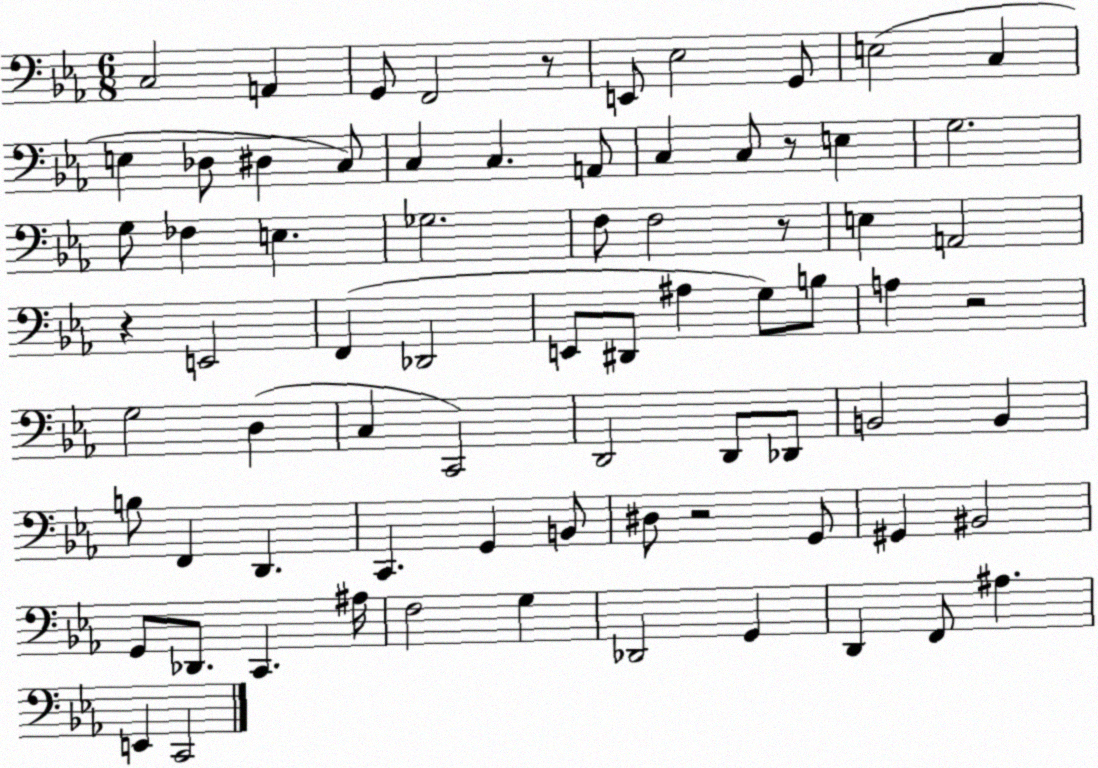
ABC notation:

X:1
T:
M:6/8
L:1/8
K:Eb clef=bass
C,4 =A,,2 | G,, F,,4 z | =E,, _E,4 G,, | (=E,4 C,2 |
=E,2 _D, ^D,2 C,) | C,2 C,3 =A,, | C,2 C, z =E,2 | G,6 |
G, _F,2 =E,3 | _G,6 | F, F,4 z | =E,2 =A,,4 |
z2 =E,,4 | (F,,2 _D,,4 | =E,, ^D,, ^A,2 G,) =B, | =A,2 z4 |
G,4 (D,2 | C,2 C,,4) | D,,4 D,, _D,, | =B,,4 =B,,2 |
=B, F,,2 D,,3 | C,,3 G,,2 =B,, | ^D, z4 G,, | ^G,,2 ^B,,4 |
G,, _D,,3/2 C,,3 ^A,/2 | F,4 G,2 | _D,,4 G,,2 | D,,2 F,, ^A,3 |
=E,,2 C,,4 |]